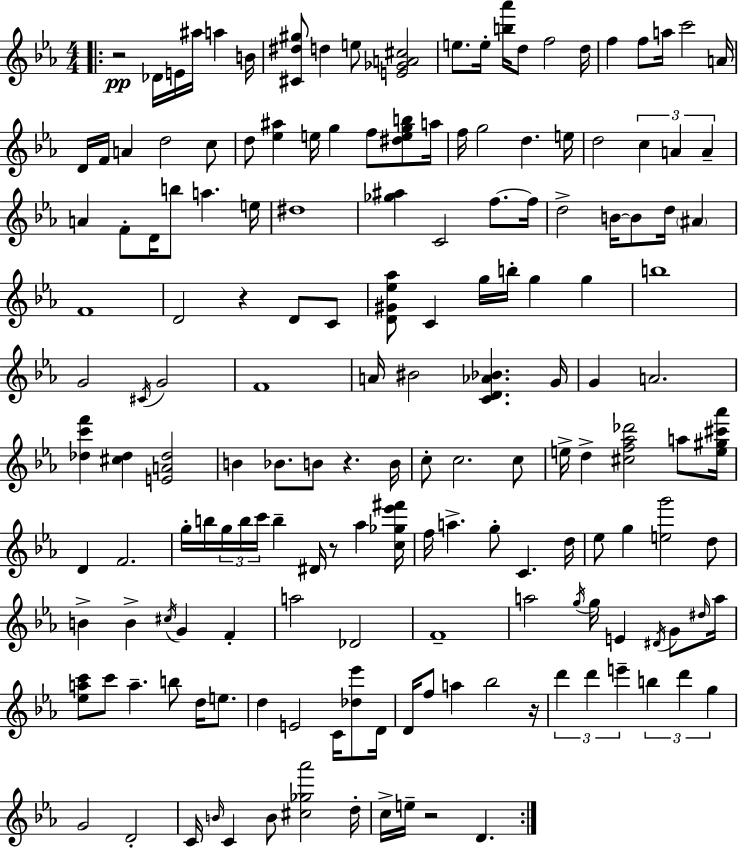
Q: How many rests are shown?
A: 6